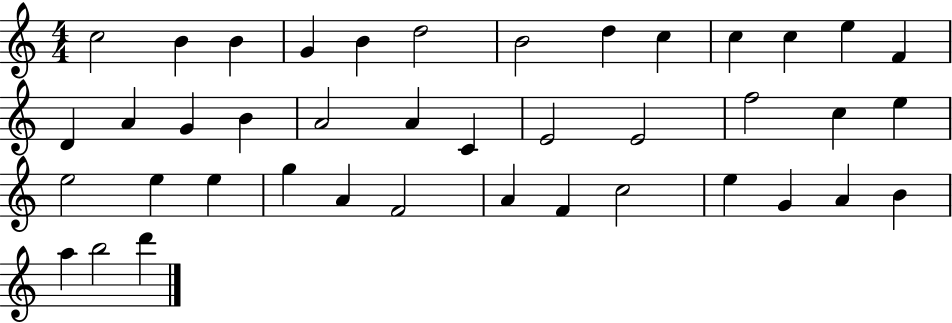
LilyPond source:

{
  \clef treble
  \numericTimeSignature
  \time 4/4
  \key c \major
  c''2 b'4 b'4 | g'4 b'4 d''2 | b'2 d''4 c''4 | c''4 c''4 e''4 f'4 | \break d'4 a'4 g'4 b'4 | a'2 a'4 c'4 | e'2 e'2 | f''2 c''4 e''4 | \break e''2 e''4 e''4 | g''4 a'4 f'2 | a'4 f'4 c''2 | e''4 g'4 a'4 b'4 | \break a''4 b''2 d'''4 | \bar "|."
}